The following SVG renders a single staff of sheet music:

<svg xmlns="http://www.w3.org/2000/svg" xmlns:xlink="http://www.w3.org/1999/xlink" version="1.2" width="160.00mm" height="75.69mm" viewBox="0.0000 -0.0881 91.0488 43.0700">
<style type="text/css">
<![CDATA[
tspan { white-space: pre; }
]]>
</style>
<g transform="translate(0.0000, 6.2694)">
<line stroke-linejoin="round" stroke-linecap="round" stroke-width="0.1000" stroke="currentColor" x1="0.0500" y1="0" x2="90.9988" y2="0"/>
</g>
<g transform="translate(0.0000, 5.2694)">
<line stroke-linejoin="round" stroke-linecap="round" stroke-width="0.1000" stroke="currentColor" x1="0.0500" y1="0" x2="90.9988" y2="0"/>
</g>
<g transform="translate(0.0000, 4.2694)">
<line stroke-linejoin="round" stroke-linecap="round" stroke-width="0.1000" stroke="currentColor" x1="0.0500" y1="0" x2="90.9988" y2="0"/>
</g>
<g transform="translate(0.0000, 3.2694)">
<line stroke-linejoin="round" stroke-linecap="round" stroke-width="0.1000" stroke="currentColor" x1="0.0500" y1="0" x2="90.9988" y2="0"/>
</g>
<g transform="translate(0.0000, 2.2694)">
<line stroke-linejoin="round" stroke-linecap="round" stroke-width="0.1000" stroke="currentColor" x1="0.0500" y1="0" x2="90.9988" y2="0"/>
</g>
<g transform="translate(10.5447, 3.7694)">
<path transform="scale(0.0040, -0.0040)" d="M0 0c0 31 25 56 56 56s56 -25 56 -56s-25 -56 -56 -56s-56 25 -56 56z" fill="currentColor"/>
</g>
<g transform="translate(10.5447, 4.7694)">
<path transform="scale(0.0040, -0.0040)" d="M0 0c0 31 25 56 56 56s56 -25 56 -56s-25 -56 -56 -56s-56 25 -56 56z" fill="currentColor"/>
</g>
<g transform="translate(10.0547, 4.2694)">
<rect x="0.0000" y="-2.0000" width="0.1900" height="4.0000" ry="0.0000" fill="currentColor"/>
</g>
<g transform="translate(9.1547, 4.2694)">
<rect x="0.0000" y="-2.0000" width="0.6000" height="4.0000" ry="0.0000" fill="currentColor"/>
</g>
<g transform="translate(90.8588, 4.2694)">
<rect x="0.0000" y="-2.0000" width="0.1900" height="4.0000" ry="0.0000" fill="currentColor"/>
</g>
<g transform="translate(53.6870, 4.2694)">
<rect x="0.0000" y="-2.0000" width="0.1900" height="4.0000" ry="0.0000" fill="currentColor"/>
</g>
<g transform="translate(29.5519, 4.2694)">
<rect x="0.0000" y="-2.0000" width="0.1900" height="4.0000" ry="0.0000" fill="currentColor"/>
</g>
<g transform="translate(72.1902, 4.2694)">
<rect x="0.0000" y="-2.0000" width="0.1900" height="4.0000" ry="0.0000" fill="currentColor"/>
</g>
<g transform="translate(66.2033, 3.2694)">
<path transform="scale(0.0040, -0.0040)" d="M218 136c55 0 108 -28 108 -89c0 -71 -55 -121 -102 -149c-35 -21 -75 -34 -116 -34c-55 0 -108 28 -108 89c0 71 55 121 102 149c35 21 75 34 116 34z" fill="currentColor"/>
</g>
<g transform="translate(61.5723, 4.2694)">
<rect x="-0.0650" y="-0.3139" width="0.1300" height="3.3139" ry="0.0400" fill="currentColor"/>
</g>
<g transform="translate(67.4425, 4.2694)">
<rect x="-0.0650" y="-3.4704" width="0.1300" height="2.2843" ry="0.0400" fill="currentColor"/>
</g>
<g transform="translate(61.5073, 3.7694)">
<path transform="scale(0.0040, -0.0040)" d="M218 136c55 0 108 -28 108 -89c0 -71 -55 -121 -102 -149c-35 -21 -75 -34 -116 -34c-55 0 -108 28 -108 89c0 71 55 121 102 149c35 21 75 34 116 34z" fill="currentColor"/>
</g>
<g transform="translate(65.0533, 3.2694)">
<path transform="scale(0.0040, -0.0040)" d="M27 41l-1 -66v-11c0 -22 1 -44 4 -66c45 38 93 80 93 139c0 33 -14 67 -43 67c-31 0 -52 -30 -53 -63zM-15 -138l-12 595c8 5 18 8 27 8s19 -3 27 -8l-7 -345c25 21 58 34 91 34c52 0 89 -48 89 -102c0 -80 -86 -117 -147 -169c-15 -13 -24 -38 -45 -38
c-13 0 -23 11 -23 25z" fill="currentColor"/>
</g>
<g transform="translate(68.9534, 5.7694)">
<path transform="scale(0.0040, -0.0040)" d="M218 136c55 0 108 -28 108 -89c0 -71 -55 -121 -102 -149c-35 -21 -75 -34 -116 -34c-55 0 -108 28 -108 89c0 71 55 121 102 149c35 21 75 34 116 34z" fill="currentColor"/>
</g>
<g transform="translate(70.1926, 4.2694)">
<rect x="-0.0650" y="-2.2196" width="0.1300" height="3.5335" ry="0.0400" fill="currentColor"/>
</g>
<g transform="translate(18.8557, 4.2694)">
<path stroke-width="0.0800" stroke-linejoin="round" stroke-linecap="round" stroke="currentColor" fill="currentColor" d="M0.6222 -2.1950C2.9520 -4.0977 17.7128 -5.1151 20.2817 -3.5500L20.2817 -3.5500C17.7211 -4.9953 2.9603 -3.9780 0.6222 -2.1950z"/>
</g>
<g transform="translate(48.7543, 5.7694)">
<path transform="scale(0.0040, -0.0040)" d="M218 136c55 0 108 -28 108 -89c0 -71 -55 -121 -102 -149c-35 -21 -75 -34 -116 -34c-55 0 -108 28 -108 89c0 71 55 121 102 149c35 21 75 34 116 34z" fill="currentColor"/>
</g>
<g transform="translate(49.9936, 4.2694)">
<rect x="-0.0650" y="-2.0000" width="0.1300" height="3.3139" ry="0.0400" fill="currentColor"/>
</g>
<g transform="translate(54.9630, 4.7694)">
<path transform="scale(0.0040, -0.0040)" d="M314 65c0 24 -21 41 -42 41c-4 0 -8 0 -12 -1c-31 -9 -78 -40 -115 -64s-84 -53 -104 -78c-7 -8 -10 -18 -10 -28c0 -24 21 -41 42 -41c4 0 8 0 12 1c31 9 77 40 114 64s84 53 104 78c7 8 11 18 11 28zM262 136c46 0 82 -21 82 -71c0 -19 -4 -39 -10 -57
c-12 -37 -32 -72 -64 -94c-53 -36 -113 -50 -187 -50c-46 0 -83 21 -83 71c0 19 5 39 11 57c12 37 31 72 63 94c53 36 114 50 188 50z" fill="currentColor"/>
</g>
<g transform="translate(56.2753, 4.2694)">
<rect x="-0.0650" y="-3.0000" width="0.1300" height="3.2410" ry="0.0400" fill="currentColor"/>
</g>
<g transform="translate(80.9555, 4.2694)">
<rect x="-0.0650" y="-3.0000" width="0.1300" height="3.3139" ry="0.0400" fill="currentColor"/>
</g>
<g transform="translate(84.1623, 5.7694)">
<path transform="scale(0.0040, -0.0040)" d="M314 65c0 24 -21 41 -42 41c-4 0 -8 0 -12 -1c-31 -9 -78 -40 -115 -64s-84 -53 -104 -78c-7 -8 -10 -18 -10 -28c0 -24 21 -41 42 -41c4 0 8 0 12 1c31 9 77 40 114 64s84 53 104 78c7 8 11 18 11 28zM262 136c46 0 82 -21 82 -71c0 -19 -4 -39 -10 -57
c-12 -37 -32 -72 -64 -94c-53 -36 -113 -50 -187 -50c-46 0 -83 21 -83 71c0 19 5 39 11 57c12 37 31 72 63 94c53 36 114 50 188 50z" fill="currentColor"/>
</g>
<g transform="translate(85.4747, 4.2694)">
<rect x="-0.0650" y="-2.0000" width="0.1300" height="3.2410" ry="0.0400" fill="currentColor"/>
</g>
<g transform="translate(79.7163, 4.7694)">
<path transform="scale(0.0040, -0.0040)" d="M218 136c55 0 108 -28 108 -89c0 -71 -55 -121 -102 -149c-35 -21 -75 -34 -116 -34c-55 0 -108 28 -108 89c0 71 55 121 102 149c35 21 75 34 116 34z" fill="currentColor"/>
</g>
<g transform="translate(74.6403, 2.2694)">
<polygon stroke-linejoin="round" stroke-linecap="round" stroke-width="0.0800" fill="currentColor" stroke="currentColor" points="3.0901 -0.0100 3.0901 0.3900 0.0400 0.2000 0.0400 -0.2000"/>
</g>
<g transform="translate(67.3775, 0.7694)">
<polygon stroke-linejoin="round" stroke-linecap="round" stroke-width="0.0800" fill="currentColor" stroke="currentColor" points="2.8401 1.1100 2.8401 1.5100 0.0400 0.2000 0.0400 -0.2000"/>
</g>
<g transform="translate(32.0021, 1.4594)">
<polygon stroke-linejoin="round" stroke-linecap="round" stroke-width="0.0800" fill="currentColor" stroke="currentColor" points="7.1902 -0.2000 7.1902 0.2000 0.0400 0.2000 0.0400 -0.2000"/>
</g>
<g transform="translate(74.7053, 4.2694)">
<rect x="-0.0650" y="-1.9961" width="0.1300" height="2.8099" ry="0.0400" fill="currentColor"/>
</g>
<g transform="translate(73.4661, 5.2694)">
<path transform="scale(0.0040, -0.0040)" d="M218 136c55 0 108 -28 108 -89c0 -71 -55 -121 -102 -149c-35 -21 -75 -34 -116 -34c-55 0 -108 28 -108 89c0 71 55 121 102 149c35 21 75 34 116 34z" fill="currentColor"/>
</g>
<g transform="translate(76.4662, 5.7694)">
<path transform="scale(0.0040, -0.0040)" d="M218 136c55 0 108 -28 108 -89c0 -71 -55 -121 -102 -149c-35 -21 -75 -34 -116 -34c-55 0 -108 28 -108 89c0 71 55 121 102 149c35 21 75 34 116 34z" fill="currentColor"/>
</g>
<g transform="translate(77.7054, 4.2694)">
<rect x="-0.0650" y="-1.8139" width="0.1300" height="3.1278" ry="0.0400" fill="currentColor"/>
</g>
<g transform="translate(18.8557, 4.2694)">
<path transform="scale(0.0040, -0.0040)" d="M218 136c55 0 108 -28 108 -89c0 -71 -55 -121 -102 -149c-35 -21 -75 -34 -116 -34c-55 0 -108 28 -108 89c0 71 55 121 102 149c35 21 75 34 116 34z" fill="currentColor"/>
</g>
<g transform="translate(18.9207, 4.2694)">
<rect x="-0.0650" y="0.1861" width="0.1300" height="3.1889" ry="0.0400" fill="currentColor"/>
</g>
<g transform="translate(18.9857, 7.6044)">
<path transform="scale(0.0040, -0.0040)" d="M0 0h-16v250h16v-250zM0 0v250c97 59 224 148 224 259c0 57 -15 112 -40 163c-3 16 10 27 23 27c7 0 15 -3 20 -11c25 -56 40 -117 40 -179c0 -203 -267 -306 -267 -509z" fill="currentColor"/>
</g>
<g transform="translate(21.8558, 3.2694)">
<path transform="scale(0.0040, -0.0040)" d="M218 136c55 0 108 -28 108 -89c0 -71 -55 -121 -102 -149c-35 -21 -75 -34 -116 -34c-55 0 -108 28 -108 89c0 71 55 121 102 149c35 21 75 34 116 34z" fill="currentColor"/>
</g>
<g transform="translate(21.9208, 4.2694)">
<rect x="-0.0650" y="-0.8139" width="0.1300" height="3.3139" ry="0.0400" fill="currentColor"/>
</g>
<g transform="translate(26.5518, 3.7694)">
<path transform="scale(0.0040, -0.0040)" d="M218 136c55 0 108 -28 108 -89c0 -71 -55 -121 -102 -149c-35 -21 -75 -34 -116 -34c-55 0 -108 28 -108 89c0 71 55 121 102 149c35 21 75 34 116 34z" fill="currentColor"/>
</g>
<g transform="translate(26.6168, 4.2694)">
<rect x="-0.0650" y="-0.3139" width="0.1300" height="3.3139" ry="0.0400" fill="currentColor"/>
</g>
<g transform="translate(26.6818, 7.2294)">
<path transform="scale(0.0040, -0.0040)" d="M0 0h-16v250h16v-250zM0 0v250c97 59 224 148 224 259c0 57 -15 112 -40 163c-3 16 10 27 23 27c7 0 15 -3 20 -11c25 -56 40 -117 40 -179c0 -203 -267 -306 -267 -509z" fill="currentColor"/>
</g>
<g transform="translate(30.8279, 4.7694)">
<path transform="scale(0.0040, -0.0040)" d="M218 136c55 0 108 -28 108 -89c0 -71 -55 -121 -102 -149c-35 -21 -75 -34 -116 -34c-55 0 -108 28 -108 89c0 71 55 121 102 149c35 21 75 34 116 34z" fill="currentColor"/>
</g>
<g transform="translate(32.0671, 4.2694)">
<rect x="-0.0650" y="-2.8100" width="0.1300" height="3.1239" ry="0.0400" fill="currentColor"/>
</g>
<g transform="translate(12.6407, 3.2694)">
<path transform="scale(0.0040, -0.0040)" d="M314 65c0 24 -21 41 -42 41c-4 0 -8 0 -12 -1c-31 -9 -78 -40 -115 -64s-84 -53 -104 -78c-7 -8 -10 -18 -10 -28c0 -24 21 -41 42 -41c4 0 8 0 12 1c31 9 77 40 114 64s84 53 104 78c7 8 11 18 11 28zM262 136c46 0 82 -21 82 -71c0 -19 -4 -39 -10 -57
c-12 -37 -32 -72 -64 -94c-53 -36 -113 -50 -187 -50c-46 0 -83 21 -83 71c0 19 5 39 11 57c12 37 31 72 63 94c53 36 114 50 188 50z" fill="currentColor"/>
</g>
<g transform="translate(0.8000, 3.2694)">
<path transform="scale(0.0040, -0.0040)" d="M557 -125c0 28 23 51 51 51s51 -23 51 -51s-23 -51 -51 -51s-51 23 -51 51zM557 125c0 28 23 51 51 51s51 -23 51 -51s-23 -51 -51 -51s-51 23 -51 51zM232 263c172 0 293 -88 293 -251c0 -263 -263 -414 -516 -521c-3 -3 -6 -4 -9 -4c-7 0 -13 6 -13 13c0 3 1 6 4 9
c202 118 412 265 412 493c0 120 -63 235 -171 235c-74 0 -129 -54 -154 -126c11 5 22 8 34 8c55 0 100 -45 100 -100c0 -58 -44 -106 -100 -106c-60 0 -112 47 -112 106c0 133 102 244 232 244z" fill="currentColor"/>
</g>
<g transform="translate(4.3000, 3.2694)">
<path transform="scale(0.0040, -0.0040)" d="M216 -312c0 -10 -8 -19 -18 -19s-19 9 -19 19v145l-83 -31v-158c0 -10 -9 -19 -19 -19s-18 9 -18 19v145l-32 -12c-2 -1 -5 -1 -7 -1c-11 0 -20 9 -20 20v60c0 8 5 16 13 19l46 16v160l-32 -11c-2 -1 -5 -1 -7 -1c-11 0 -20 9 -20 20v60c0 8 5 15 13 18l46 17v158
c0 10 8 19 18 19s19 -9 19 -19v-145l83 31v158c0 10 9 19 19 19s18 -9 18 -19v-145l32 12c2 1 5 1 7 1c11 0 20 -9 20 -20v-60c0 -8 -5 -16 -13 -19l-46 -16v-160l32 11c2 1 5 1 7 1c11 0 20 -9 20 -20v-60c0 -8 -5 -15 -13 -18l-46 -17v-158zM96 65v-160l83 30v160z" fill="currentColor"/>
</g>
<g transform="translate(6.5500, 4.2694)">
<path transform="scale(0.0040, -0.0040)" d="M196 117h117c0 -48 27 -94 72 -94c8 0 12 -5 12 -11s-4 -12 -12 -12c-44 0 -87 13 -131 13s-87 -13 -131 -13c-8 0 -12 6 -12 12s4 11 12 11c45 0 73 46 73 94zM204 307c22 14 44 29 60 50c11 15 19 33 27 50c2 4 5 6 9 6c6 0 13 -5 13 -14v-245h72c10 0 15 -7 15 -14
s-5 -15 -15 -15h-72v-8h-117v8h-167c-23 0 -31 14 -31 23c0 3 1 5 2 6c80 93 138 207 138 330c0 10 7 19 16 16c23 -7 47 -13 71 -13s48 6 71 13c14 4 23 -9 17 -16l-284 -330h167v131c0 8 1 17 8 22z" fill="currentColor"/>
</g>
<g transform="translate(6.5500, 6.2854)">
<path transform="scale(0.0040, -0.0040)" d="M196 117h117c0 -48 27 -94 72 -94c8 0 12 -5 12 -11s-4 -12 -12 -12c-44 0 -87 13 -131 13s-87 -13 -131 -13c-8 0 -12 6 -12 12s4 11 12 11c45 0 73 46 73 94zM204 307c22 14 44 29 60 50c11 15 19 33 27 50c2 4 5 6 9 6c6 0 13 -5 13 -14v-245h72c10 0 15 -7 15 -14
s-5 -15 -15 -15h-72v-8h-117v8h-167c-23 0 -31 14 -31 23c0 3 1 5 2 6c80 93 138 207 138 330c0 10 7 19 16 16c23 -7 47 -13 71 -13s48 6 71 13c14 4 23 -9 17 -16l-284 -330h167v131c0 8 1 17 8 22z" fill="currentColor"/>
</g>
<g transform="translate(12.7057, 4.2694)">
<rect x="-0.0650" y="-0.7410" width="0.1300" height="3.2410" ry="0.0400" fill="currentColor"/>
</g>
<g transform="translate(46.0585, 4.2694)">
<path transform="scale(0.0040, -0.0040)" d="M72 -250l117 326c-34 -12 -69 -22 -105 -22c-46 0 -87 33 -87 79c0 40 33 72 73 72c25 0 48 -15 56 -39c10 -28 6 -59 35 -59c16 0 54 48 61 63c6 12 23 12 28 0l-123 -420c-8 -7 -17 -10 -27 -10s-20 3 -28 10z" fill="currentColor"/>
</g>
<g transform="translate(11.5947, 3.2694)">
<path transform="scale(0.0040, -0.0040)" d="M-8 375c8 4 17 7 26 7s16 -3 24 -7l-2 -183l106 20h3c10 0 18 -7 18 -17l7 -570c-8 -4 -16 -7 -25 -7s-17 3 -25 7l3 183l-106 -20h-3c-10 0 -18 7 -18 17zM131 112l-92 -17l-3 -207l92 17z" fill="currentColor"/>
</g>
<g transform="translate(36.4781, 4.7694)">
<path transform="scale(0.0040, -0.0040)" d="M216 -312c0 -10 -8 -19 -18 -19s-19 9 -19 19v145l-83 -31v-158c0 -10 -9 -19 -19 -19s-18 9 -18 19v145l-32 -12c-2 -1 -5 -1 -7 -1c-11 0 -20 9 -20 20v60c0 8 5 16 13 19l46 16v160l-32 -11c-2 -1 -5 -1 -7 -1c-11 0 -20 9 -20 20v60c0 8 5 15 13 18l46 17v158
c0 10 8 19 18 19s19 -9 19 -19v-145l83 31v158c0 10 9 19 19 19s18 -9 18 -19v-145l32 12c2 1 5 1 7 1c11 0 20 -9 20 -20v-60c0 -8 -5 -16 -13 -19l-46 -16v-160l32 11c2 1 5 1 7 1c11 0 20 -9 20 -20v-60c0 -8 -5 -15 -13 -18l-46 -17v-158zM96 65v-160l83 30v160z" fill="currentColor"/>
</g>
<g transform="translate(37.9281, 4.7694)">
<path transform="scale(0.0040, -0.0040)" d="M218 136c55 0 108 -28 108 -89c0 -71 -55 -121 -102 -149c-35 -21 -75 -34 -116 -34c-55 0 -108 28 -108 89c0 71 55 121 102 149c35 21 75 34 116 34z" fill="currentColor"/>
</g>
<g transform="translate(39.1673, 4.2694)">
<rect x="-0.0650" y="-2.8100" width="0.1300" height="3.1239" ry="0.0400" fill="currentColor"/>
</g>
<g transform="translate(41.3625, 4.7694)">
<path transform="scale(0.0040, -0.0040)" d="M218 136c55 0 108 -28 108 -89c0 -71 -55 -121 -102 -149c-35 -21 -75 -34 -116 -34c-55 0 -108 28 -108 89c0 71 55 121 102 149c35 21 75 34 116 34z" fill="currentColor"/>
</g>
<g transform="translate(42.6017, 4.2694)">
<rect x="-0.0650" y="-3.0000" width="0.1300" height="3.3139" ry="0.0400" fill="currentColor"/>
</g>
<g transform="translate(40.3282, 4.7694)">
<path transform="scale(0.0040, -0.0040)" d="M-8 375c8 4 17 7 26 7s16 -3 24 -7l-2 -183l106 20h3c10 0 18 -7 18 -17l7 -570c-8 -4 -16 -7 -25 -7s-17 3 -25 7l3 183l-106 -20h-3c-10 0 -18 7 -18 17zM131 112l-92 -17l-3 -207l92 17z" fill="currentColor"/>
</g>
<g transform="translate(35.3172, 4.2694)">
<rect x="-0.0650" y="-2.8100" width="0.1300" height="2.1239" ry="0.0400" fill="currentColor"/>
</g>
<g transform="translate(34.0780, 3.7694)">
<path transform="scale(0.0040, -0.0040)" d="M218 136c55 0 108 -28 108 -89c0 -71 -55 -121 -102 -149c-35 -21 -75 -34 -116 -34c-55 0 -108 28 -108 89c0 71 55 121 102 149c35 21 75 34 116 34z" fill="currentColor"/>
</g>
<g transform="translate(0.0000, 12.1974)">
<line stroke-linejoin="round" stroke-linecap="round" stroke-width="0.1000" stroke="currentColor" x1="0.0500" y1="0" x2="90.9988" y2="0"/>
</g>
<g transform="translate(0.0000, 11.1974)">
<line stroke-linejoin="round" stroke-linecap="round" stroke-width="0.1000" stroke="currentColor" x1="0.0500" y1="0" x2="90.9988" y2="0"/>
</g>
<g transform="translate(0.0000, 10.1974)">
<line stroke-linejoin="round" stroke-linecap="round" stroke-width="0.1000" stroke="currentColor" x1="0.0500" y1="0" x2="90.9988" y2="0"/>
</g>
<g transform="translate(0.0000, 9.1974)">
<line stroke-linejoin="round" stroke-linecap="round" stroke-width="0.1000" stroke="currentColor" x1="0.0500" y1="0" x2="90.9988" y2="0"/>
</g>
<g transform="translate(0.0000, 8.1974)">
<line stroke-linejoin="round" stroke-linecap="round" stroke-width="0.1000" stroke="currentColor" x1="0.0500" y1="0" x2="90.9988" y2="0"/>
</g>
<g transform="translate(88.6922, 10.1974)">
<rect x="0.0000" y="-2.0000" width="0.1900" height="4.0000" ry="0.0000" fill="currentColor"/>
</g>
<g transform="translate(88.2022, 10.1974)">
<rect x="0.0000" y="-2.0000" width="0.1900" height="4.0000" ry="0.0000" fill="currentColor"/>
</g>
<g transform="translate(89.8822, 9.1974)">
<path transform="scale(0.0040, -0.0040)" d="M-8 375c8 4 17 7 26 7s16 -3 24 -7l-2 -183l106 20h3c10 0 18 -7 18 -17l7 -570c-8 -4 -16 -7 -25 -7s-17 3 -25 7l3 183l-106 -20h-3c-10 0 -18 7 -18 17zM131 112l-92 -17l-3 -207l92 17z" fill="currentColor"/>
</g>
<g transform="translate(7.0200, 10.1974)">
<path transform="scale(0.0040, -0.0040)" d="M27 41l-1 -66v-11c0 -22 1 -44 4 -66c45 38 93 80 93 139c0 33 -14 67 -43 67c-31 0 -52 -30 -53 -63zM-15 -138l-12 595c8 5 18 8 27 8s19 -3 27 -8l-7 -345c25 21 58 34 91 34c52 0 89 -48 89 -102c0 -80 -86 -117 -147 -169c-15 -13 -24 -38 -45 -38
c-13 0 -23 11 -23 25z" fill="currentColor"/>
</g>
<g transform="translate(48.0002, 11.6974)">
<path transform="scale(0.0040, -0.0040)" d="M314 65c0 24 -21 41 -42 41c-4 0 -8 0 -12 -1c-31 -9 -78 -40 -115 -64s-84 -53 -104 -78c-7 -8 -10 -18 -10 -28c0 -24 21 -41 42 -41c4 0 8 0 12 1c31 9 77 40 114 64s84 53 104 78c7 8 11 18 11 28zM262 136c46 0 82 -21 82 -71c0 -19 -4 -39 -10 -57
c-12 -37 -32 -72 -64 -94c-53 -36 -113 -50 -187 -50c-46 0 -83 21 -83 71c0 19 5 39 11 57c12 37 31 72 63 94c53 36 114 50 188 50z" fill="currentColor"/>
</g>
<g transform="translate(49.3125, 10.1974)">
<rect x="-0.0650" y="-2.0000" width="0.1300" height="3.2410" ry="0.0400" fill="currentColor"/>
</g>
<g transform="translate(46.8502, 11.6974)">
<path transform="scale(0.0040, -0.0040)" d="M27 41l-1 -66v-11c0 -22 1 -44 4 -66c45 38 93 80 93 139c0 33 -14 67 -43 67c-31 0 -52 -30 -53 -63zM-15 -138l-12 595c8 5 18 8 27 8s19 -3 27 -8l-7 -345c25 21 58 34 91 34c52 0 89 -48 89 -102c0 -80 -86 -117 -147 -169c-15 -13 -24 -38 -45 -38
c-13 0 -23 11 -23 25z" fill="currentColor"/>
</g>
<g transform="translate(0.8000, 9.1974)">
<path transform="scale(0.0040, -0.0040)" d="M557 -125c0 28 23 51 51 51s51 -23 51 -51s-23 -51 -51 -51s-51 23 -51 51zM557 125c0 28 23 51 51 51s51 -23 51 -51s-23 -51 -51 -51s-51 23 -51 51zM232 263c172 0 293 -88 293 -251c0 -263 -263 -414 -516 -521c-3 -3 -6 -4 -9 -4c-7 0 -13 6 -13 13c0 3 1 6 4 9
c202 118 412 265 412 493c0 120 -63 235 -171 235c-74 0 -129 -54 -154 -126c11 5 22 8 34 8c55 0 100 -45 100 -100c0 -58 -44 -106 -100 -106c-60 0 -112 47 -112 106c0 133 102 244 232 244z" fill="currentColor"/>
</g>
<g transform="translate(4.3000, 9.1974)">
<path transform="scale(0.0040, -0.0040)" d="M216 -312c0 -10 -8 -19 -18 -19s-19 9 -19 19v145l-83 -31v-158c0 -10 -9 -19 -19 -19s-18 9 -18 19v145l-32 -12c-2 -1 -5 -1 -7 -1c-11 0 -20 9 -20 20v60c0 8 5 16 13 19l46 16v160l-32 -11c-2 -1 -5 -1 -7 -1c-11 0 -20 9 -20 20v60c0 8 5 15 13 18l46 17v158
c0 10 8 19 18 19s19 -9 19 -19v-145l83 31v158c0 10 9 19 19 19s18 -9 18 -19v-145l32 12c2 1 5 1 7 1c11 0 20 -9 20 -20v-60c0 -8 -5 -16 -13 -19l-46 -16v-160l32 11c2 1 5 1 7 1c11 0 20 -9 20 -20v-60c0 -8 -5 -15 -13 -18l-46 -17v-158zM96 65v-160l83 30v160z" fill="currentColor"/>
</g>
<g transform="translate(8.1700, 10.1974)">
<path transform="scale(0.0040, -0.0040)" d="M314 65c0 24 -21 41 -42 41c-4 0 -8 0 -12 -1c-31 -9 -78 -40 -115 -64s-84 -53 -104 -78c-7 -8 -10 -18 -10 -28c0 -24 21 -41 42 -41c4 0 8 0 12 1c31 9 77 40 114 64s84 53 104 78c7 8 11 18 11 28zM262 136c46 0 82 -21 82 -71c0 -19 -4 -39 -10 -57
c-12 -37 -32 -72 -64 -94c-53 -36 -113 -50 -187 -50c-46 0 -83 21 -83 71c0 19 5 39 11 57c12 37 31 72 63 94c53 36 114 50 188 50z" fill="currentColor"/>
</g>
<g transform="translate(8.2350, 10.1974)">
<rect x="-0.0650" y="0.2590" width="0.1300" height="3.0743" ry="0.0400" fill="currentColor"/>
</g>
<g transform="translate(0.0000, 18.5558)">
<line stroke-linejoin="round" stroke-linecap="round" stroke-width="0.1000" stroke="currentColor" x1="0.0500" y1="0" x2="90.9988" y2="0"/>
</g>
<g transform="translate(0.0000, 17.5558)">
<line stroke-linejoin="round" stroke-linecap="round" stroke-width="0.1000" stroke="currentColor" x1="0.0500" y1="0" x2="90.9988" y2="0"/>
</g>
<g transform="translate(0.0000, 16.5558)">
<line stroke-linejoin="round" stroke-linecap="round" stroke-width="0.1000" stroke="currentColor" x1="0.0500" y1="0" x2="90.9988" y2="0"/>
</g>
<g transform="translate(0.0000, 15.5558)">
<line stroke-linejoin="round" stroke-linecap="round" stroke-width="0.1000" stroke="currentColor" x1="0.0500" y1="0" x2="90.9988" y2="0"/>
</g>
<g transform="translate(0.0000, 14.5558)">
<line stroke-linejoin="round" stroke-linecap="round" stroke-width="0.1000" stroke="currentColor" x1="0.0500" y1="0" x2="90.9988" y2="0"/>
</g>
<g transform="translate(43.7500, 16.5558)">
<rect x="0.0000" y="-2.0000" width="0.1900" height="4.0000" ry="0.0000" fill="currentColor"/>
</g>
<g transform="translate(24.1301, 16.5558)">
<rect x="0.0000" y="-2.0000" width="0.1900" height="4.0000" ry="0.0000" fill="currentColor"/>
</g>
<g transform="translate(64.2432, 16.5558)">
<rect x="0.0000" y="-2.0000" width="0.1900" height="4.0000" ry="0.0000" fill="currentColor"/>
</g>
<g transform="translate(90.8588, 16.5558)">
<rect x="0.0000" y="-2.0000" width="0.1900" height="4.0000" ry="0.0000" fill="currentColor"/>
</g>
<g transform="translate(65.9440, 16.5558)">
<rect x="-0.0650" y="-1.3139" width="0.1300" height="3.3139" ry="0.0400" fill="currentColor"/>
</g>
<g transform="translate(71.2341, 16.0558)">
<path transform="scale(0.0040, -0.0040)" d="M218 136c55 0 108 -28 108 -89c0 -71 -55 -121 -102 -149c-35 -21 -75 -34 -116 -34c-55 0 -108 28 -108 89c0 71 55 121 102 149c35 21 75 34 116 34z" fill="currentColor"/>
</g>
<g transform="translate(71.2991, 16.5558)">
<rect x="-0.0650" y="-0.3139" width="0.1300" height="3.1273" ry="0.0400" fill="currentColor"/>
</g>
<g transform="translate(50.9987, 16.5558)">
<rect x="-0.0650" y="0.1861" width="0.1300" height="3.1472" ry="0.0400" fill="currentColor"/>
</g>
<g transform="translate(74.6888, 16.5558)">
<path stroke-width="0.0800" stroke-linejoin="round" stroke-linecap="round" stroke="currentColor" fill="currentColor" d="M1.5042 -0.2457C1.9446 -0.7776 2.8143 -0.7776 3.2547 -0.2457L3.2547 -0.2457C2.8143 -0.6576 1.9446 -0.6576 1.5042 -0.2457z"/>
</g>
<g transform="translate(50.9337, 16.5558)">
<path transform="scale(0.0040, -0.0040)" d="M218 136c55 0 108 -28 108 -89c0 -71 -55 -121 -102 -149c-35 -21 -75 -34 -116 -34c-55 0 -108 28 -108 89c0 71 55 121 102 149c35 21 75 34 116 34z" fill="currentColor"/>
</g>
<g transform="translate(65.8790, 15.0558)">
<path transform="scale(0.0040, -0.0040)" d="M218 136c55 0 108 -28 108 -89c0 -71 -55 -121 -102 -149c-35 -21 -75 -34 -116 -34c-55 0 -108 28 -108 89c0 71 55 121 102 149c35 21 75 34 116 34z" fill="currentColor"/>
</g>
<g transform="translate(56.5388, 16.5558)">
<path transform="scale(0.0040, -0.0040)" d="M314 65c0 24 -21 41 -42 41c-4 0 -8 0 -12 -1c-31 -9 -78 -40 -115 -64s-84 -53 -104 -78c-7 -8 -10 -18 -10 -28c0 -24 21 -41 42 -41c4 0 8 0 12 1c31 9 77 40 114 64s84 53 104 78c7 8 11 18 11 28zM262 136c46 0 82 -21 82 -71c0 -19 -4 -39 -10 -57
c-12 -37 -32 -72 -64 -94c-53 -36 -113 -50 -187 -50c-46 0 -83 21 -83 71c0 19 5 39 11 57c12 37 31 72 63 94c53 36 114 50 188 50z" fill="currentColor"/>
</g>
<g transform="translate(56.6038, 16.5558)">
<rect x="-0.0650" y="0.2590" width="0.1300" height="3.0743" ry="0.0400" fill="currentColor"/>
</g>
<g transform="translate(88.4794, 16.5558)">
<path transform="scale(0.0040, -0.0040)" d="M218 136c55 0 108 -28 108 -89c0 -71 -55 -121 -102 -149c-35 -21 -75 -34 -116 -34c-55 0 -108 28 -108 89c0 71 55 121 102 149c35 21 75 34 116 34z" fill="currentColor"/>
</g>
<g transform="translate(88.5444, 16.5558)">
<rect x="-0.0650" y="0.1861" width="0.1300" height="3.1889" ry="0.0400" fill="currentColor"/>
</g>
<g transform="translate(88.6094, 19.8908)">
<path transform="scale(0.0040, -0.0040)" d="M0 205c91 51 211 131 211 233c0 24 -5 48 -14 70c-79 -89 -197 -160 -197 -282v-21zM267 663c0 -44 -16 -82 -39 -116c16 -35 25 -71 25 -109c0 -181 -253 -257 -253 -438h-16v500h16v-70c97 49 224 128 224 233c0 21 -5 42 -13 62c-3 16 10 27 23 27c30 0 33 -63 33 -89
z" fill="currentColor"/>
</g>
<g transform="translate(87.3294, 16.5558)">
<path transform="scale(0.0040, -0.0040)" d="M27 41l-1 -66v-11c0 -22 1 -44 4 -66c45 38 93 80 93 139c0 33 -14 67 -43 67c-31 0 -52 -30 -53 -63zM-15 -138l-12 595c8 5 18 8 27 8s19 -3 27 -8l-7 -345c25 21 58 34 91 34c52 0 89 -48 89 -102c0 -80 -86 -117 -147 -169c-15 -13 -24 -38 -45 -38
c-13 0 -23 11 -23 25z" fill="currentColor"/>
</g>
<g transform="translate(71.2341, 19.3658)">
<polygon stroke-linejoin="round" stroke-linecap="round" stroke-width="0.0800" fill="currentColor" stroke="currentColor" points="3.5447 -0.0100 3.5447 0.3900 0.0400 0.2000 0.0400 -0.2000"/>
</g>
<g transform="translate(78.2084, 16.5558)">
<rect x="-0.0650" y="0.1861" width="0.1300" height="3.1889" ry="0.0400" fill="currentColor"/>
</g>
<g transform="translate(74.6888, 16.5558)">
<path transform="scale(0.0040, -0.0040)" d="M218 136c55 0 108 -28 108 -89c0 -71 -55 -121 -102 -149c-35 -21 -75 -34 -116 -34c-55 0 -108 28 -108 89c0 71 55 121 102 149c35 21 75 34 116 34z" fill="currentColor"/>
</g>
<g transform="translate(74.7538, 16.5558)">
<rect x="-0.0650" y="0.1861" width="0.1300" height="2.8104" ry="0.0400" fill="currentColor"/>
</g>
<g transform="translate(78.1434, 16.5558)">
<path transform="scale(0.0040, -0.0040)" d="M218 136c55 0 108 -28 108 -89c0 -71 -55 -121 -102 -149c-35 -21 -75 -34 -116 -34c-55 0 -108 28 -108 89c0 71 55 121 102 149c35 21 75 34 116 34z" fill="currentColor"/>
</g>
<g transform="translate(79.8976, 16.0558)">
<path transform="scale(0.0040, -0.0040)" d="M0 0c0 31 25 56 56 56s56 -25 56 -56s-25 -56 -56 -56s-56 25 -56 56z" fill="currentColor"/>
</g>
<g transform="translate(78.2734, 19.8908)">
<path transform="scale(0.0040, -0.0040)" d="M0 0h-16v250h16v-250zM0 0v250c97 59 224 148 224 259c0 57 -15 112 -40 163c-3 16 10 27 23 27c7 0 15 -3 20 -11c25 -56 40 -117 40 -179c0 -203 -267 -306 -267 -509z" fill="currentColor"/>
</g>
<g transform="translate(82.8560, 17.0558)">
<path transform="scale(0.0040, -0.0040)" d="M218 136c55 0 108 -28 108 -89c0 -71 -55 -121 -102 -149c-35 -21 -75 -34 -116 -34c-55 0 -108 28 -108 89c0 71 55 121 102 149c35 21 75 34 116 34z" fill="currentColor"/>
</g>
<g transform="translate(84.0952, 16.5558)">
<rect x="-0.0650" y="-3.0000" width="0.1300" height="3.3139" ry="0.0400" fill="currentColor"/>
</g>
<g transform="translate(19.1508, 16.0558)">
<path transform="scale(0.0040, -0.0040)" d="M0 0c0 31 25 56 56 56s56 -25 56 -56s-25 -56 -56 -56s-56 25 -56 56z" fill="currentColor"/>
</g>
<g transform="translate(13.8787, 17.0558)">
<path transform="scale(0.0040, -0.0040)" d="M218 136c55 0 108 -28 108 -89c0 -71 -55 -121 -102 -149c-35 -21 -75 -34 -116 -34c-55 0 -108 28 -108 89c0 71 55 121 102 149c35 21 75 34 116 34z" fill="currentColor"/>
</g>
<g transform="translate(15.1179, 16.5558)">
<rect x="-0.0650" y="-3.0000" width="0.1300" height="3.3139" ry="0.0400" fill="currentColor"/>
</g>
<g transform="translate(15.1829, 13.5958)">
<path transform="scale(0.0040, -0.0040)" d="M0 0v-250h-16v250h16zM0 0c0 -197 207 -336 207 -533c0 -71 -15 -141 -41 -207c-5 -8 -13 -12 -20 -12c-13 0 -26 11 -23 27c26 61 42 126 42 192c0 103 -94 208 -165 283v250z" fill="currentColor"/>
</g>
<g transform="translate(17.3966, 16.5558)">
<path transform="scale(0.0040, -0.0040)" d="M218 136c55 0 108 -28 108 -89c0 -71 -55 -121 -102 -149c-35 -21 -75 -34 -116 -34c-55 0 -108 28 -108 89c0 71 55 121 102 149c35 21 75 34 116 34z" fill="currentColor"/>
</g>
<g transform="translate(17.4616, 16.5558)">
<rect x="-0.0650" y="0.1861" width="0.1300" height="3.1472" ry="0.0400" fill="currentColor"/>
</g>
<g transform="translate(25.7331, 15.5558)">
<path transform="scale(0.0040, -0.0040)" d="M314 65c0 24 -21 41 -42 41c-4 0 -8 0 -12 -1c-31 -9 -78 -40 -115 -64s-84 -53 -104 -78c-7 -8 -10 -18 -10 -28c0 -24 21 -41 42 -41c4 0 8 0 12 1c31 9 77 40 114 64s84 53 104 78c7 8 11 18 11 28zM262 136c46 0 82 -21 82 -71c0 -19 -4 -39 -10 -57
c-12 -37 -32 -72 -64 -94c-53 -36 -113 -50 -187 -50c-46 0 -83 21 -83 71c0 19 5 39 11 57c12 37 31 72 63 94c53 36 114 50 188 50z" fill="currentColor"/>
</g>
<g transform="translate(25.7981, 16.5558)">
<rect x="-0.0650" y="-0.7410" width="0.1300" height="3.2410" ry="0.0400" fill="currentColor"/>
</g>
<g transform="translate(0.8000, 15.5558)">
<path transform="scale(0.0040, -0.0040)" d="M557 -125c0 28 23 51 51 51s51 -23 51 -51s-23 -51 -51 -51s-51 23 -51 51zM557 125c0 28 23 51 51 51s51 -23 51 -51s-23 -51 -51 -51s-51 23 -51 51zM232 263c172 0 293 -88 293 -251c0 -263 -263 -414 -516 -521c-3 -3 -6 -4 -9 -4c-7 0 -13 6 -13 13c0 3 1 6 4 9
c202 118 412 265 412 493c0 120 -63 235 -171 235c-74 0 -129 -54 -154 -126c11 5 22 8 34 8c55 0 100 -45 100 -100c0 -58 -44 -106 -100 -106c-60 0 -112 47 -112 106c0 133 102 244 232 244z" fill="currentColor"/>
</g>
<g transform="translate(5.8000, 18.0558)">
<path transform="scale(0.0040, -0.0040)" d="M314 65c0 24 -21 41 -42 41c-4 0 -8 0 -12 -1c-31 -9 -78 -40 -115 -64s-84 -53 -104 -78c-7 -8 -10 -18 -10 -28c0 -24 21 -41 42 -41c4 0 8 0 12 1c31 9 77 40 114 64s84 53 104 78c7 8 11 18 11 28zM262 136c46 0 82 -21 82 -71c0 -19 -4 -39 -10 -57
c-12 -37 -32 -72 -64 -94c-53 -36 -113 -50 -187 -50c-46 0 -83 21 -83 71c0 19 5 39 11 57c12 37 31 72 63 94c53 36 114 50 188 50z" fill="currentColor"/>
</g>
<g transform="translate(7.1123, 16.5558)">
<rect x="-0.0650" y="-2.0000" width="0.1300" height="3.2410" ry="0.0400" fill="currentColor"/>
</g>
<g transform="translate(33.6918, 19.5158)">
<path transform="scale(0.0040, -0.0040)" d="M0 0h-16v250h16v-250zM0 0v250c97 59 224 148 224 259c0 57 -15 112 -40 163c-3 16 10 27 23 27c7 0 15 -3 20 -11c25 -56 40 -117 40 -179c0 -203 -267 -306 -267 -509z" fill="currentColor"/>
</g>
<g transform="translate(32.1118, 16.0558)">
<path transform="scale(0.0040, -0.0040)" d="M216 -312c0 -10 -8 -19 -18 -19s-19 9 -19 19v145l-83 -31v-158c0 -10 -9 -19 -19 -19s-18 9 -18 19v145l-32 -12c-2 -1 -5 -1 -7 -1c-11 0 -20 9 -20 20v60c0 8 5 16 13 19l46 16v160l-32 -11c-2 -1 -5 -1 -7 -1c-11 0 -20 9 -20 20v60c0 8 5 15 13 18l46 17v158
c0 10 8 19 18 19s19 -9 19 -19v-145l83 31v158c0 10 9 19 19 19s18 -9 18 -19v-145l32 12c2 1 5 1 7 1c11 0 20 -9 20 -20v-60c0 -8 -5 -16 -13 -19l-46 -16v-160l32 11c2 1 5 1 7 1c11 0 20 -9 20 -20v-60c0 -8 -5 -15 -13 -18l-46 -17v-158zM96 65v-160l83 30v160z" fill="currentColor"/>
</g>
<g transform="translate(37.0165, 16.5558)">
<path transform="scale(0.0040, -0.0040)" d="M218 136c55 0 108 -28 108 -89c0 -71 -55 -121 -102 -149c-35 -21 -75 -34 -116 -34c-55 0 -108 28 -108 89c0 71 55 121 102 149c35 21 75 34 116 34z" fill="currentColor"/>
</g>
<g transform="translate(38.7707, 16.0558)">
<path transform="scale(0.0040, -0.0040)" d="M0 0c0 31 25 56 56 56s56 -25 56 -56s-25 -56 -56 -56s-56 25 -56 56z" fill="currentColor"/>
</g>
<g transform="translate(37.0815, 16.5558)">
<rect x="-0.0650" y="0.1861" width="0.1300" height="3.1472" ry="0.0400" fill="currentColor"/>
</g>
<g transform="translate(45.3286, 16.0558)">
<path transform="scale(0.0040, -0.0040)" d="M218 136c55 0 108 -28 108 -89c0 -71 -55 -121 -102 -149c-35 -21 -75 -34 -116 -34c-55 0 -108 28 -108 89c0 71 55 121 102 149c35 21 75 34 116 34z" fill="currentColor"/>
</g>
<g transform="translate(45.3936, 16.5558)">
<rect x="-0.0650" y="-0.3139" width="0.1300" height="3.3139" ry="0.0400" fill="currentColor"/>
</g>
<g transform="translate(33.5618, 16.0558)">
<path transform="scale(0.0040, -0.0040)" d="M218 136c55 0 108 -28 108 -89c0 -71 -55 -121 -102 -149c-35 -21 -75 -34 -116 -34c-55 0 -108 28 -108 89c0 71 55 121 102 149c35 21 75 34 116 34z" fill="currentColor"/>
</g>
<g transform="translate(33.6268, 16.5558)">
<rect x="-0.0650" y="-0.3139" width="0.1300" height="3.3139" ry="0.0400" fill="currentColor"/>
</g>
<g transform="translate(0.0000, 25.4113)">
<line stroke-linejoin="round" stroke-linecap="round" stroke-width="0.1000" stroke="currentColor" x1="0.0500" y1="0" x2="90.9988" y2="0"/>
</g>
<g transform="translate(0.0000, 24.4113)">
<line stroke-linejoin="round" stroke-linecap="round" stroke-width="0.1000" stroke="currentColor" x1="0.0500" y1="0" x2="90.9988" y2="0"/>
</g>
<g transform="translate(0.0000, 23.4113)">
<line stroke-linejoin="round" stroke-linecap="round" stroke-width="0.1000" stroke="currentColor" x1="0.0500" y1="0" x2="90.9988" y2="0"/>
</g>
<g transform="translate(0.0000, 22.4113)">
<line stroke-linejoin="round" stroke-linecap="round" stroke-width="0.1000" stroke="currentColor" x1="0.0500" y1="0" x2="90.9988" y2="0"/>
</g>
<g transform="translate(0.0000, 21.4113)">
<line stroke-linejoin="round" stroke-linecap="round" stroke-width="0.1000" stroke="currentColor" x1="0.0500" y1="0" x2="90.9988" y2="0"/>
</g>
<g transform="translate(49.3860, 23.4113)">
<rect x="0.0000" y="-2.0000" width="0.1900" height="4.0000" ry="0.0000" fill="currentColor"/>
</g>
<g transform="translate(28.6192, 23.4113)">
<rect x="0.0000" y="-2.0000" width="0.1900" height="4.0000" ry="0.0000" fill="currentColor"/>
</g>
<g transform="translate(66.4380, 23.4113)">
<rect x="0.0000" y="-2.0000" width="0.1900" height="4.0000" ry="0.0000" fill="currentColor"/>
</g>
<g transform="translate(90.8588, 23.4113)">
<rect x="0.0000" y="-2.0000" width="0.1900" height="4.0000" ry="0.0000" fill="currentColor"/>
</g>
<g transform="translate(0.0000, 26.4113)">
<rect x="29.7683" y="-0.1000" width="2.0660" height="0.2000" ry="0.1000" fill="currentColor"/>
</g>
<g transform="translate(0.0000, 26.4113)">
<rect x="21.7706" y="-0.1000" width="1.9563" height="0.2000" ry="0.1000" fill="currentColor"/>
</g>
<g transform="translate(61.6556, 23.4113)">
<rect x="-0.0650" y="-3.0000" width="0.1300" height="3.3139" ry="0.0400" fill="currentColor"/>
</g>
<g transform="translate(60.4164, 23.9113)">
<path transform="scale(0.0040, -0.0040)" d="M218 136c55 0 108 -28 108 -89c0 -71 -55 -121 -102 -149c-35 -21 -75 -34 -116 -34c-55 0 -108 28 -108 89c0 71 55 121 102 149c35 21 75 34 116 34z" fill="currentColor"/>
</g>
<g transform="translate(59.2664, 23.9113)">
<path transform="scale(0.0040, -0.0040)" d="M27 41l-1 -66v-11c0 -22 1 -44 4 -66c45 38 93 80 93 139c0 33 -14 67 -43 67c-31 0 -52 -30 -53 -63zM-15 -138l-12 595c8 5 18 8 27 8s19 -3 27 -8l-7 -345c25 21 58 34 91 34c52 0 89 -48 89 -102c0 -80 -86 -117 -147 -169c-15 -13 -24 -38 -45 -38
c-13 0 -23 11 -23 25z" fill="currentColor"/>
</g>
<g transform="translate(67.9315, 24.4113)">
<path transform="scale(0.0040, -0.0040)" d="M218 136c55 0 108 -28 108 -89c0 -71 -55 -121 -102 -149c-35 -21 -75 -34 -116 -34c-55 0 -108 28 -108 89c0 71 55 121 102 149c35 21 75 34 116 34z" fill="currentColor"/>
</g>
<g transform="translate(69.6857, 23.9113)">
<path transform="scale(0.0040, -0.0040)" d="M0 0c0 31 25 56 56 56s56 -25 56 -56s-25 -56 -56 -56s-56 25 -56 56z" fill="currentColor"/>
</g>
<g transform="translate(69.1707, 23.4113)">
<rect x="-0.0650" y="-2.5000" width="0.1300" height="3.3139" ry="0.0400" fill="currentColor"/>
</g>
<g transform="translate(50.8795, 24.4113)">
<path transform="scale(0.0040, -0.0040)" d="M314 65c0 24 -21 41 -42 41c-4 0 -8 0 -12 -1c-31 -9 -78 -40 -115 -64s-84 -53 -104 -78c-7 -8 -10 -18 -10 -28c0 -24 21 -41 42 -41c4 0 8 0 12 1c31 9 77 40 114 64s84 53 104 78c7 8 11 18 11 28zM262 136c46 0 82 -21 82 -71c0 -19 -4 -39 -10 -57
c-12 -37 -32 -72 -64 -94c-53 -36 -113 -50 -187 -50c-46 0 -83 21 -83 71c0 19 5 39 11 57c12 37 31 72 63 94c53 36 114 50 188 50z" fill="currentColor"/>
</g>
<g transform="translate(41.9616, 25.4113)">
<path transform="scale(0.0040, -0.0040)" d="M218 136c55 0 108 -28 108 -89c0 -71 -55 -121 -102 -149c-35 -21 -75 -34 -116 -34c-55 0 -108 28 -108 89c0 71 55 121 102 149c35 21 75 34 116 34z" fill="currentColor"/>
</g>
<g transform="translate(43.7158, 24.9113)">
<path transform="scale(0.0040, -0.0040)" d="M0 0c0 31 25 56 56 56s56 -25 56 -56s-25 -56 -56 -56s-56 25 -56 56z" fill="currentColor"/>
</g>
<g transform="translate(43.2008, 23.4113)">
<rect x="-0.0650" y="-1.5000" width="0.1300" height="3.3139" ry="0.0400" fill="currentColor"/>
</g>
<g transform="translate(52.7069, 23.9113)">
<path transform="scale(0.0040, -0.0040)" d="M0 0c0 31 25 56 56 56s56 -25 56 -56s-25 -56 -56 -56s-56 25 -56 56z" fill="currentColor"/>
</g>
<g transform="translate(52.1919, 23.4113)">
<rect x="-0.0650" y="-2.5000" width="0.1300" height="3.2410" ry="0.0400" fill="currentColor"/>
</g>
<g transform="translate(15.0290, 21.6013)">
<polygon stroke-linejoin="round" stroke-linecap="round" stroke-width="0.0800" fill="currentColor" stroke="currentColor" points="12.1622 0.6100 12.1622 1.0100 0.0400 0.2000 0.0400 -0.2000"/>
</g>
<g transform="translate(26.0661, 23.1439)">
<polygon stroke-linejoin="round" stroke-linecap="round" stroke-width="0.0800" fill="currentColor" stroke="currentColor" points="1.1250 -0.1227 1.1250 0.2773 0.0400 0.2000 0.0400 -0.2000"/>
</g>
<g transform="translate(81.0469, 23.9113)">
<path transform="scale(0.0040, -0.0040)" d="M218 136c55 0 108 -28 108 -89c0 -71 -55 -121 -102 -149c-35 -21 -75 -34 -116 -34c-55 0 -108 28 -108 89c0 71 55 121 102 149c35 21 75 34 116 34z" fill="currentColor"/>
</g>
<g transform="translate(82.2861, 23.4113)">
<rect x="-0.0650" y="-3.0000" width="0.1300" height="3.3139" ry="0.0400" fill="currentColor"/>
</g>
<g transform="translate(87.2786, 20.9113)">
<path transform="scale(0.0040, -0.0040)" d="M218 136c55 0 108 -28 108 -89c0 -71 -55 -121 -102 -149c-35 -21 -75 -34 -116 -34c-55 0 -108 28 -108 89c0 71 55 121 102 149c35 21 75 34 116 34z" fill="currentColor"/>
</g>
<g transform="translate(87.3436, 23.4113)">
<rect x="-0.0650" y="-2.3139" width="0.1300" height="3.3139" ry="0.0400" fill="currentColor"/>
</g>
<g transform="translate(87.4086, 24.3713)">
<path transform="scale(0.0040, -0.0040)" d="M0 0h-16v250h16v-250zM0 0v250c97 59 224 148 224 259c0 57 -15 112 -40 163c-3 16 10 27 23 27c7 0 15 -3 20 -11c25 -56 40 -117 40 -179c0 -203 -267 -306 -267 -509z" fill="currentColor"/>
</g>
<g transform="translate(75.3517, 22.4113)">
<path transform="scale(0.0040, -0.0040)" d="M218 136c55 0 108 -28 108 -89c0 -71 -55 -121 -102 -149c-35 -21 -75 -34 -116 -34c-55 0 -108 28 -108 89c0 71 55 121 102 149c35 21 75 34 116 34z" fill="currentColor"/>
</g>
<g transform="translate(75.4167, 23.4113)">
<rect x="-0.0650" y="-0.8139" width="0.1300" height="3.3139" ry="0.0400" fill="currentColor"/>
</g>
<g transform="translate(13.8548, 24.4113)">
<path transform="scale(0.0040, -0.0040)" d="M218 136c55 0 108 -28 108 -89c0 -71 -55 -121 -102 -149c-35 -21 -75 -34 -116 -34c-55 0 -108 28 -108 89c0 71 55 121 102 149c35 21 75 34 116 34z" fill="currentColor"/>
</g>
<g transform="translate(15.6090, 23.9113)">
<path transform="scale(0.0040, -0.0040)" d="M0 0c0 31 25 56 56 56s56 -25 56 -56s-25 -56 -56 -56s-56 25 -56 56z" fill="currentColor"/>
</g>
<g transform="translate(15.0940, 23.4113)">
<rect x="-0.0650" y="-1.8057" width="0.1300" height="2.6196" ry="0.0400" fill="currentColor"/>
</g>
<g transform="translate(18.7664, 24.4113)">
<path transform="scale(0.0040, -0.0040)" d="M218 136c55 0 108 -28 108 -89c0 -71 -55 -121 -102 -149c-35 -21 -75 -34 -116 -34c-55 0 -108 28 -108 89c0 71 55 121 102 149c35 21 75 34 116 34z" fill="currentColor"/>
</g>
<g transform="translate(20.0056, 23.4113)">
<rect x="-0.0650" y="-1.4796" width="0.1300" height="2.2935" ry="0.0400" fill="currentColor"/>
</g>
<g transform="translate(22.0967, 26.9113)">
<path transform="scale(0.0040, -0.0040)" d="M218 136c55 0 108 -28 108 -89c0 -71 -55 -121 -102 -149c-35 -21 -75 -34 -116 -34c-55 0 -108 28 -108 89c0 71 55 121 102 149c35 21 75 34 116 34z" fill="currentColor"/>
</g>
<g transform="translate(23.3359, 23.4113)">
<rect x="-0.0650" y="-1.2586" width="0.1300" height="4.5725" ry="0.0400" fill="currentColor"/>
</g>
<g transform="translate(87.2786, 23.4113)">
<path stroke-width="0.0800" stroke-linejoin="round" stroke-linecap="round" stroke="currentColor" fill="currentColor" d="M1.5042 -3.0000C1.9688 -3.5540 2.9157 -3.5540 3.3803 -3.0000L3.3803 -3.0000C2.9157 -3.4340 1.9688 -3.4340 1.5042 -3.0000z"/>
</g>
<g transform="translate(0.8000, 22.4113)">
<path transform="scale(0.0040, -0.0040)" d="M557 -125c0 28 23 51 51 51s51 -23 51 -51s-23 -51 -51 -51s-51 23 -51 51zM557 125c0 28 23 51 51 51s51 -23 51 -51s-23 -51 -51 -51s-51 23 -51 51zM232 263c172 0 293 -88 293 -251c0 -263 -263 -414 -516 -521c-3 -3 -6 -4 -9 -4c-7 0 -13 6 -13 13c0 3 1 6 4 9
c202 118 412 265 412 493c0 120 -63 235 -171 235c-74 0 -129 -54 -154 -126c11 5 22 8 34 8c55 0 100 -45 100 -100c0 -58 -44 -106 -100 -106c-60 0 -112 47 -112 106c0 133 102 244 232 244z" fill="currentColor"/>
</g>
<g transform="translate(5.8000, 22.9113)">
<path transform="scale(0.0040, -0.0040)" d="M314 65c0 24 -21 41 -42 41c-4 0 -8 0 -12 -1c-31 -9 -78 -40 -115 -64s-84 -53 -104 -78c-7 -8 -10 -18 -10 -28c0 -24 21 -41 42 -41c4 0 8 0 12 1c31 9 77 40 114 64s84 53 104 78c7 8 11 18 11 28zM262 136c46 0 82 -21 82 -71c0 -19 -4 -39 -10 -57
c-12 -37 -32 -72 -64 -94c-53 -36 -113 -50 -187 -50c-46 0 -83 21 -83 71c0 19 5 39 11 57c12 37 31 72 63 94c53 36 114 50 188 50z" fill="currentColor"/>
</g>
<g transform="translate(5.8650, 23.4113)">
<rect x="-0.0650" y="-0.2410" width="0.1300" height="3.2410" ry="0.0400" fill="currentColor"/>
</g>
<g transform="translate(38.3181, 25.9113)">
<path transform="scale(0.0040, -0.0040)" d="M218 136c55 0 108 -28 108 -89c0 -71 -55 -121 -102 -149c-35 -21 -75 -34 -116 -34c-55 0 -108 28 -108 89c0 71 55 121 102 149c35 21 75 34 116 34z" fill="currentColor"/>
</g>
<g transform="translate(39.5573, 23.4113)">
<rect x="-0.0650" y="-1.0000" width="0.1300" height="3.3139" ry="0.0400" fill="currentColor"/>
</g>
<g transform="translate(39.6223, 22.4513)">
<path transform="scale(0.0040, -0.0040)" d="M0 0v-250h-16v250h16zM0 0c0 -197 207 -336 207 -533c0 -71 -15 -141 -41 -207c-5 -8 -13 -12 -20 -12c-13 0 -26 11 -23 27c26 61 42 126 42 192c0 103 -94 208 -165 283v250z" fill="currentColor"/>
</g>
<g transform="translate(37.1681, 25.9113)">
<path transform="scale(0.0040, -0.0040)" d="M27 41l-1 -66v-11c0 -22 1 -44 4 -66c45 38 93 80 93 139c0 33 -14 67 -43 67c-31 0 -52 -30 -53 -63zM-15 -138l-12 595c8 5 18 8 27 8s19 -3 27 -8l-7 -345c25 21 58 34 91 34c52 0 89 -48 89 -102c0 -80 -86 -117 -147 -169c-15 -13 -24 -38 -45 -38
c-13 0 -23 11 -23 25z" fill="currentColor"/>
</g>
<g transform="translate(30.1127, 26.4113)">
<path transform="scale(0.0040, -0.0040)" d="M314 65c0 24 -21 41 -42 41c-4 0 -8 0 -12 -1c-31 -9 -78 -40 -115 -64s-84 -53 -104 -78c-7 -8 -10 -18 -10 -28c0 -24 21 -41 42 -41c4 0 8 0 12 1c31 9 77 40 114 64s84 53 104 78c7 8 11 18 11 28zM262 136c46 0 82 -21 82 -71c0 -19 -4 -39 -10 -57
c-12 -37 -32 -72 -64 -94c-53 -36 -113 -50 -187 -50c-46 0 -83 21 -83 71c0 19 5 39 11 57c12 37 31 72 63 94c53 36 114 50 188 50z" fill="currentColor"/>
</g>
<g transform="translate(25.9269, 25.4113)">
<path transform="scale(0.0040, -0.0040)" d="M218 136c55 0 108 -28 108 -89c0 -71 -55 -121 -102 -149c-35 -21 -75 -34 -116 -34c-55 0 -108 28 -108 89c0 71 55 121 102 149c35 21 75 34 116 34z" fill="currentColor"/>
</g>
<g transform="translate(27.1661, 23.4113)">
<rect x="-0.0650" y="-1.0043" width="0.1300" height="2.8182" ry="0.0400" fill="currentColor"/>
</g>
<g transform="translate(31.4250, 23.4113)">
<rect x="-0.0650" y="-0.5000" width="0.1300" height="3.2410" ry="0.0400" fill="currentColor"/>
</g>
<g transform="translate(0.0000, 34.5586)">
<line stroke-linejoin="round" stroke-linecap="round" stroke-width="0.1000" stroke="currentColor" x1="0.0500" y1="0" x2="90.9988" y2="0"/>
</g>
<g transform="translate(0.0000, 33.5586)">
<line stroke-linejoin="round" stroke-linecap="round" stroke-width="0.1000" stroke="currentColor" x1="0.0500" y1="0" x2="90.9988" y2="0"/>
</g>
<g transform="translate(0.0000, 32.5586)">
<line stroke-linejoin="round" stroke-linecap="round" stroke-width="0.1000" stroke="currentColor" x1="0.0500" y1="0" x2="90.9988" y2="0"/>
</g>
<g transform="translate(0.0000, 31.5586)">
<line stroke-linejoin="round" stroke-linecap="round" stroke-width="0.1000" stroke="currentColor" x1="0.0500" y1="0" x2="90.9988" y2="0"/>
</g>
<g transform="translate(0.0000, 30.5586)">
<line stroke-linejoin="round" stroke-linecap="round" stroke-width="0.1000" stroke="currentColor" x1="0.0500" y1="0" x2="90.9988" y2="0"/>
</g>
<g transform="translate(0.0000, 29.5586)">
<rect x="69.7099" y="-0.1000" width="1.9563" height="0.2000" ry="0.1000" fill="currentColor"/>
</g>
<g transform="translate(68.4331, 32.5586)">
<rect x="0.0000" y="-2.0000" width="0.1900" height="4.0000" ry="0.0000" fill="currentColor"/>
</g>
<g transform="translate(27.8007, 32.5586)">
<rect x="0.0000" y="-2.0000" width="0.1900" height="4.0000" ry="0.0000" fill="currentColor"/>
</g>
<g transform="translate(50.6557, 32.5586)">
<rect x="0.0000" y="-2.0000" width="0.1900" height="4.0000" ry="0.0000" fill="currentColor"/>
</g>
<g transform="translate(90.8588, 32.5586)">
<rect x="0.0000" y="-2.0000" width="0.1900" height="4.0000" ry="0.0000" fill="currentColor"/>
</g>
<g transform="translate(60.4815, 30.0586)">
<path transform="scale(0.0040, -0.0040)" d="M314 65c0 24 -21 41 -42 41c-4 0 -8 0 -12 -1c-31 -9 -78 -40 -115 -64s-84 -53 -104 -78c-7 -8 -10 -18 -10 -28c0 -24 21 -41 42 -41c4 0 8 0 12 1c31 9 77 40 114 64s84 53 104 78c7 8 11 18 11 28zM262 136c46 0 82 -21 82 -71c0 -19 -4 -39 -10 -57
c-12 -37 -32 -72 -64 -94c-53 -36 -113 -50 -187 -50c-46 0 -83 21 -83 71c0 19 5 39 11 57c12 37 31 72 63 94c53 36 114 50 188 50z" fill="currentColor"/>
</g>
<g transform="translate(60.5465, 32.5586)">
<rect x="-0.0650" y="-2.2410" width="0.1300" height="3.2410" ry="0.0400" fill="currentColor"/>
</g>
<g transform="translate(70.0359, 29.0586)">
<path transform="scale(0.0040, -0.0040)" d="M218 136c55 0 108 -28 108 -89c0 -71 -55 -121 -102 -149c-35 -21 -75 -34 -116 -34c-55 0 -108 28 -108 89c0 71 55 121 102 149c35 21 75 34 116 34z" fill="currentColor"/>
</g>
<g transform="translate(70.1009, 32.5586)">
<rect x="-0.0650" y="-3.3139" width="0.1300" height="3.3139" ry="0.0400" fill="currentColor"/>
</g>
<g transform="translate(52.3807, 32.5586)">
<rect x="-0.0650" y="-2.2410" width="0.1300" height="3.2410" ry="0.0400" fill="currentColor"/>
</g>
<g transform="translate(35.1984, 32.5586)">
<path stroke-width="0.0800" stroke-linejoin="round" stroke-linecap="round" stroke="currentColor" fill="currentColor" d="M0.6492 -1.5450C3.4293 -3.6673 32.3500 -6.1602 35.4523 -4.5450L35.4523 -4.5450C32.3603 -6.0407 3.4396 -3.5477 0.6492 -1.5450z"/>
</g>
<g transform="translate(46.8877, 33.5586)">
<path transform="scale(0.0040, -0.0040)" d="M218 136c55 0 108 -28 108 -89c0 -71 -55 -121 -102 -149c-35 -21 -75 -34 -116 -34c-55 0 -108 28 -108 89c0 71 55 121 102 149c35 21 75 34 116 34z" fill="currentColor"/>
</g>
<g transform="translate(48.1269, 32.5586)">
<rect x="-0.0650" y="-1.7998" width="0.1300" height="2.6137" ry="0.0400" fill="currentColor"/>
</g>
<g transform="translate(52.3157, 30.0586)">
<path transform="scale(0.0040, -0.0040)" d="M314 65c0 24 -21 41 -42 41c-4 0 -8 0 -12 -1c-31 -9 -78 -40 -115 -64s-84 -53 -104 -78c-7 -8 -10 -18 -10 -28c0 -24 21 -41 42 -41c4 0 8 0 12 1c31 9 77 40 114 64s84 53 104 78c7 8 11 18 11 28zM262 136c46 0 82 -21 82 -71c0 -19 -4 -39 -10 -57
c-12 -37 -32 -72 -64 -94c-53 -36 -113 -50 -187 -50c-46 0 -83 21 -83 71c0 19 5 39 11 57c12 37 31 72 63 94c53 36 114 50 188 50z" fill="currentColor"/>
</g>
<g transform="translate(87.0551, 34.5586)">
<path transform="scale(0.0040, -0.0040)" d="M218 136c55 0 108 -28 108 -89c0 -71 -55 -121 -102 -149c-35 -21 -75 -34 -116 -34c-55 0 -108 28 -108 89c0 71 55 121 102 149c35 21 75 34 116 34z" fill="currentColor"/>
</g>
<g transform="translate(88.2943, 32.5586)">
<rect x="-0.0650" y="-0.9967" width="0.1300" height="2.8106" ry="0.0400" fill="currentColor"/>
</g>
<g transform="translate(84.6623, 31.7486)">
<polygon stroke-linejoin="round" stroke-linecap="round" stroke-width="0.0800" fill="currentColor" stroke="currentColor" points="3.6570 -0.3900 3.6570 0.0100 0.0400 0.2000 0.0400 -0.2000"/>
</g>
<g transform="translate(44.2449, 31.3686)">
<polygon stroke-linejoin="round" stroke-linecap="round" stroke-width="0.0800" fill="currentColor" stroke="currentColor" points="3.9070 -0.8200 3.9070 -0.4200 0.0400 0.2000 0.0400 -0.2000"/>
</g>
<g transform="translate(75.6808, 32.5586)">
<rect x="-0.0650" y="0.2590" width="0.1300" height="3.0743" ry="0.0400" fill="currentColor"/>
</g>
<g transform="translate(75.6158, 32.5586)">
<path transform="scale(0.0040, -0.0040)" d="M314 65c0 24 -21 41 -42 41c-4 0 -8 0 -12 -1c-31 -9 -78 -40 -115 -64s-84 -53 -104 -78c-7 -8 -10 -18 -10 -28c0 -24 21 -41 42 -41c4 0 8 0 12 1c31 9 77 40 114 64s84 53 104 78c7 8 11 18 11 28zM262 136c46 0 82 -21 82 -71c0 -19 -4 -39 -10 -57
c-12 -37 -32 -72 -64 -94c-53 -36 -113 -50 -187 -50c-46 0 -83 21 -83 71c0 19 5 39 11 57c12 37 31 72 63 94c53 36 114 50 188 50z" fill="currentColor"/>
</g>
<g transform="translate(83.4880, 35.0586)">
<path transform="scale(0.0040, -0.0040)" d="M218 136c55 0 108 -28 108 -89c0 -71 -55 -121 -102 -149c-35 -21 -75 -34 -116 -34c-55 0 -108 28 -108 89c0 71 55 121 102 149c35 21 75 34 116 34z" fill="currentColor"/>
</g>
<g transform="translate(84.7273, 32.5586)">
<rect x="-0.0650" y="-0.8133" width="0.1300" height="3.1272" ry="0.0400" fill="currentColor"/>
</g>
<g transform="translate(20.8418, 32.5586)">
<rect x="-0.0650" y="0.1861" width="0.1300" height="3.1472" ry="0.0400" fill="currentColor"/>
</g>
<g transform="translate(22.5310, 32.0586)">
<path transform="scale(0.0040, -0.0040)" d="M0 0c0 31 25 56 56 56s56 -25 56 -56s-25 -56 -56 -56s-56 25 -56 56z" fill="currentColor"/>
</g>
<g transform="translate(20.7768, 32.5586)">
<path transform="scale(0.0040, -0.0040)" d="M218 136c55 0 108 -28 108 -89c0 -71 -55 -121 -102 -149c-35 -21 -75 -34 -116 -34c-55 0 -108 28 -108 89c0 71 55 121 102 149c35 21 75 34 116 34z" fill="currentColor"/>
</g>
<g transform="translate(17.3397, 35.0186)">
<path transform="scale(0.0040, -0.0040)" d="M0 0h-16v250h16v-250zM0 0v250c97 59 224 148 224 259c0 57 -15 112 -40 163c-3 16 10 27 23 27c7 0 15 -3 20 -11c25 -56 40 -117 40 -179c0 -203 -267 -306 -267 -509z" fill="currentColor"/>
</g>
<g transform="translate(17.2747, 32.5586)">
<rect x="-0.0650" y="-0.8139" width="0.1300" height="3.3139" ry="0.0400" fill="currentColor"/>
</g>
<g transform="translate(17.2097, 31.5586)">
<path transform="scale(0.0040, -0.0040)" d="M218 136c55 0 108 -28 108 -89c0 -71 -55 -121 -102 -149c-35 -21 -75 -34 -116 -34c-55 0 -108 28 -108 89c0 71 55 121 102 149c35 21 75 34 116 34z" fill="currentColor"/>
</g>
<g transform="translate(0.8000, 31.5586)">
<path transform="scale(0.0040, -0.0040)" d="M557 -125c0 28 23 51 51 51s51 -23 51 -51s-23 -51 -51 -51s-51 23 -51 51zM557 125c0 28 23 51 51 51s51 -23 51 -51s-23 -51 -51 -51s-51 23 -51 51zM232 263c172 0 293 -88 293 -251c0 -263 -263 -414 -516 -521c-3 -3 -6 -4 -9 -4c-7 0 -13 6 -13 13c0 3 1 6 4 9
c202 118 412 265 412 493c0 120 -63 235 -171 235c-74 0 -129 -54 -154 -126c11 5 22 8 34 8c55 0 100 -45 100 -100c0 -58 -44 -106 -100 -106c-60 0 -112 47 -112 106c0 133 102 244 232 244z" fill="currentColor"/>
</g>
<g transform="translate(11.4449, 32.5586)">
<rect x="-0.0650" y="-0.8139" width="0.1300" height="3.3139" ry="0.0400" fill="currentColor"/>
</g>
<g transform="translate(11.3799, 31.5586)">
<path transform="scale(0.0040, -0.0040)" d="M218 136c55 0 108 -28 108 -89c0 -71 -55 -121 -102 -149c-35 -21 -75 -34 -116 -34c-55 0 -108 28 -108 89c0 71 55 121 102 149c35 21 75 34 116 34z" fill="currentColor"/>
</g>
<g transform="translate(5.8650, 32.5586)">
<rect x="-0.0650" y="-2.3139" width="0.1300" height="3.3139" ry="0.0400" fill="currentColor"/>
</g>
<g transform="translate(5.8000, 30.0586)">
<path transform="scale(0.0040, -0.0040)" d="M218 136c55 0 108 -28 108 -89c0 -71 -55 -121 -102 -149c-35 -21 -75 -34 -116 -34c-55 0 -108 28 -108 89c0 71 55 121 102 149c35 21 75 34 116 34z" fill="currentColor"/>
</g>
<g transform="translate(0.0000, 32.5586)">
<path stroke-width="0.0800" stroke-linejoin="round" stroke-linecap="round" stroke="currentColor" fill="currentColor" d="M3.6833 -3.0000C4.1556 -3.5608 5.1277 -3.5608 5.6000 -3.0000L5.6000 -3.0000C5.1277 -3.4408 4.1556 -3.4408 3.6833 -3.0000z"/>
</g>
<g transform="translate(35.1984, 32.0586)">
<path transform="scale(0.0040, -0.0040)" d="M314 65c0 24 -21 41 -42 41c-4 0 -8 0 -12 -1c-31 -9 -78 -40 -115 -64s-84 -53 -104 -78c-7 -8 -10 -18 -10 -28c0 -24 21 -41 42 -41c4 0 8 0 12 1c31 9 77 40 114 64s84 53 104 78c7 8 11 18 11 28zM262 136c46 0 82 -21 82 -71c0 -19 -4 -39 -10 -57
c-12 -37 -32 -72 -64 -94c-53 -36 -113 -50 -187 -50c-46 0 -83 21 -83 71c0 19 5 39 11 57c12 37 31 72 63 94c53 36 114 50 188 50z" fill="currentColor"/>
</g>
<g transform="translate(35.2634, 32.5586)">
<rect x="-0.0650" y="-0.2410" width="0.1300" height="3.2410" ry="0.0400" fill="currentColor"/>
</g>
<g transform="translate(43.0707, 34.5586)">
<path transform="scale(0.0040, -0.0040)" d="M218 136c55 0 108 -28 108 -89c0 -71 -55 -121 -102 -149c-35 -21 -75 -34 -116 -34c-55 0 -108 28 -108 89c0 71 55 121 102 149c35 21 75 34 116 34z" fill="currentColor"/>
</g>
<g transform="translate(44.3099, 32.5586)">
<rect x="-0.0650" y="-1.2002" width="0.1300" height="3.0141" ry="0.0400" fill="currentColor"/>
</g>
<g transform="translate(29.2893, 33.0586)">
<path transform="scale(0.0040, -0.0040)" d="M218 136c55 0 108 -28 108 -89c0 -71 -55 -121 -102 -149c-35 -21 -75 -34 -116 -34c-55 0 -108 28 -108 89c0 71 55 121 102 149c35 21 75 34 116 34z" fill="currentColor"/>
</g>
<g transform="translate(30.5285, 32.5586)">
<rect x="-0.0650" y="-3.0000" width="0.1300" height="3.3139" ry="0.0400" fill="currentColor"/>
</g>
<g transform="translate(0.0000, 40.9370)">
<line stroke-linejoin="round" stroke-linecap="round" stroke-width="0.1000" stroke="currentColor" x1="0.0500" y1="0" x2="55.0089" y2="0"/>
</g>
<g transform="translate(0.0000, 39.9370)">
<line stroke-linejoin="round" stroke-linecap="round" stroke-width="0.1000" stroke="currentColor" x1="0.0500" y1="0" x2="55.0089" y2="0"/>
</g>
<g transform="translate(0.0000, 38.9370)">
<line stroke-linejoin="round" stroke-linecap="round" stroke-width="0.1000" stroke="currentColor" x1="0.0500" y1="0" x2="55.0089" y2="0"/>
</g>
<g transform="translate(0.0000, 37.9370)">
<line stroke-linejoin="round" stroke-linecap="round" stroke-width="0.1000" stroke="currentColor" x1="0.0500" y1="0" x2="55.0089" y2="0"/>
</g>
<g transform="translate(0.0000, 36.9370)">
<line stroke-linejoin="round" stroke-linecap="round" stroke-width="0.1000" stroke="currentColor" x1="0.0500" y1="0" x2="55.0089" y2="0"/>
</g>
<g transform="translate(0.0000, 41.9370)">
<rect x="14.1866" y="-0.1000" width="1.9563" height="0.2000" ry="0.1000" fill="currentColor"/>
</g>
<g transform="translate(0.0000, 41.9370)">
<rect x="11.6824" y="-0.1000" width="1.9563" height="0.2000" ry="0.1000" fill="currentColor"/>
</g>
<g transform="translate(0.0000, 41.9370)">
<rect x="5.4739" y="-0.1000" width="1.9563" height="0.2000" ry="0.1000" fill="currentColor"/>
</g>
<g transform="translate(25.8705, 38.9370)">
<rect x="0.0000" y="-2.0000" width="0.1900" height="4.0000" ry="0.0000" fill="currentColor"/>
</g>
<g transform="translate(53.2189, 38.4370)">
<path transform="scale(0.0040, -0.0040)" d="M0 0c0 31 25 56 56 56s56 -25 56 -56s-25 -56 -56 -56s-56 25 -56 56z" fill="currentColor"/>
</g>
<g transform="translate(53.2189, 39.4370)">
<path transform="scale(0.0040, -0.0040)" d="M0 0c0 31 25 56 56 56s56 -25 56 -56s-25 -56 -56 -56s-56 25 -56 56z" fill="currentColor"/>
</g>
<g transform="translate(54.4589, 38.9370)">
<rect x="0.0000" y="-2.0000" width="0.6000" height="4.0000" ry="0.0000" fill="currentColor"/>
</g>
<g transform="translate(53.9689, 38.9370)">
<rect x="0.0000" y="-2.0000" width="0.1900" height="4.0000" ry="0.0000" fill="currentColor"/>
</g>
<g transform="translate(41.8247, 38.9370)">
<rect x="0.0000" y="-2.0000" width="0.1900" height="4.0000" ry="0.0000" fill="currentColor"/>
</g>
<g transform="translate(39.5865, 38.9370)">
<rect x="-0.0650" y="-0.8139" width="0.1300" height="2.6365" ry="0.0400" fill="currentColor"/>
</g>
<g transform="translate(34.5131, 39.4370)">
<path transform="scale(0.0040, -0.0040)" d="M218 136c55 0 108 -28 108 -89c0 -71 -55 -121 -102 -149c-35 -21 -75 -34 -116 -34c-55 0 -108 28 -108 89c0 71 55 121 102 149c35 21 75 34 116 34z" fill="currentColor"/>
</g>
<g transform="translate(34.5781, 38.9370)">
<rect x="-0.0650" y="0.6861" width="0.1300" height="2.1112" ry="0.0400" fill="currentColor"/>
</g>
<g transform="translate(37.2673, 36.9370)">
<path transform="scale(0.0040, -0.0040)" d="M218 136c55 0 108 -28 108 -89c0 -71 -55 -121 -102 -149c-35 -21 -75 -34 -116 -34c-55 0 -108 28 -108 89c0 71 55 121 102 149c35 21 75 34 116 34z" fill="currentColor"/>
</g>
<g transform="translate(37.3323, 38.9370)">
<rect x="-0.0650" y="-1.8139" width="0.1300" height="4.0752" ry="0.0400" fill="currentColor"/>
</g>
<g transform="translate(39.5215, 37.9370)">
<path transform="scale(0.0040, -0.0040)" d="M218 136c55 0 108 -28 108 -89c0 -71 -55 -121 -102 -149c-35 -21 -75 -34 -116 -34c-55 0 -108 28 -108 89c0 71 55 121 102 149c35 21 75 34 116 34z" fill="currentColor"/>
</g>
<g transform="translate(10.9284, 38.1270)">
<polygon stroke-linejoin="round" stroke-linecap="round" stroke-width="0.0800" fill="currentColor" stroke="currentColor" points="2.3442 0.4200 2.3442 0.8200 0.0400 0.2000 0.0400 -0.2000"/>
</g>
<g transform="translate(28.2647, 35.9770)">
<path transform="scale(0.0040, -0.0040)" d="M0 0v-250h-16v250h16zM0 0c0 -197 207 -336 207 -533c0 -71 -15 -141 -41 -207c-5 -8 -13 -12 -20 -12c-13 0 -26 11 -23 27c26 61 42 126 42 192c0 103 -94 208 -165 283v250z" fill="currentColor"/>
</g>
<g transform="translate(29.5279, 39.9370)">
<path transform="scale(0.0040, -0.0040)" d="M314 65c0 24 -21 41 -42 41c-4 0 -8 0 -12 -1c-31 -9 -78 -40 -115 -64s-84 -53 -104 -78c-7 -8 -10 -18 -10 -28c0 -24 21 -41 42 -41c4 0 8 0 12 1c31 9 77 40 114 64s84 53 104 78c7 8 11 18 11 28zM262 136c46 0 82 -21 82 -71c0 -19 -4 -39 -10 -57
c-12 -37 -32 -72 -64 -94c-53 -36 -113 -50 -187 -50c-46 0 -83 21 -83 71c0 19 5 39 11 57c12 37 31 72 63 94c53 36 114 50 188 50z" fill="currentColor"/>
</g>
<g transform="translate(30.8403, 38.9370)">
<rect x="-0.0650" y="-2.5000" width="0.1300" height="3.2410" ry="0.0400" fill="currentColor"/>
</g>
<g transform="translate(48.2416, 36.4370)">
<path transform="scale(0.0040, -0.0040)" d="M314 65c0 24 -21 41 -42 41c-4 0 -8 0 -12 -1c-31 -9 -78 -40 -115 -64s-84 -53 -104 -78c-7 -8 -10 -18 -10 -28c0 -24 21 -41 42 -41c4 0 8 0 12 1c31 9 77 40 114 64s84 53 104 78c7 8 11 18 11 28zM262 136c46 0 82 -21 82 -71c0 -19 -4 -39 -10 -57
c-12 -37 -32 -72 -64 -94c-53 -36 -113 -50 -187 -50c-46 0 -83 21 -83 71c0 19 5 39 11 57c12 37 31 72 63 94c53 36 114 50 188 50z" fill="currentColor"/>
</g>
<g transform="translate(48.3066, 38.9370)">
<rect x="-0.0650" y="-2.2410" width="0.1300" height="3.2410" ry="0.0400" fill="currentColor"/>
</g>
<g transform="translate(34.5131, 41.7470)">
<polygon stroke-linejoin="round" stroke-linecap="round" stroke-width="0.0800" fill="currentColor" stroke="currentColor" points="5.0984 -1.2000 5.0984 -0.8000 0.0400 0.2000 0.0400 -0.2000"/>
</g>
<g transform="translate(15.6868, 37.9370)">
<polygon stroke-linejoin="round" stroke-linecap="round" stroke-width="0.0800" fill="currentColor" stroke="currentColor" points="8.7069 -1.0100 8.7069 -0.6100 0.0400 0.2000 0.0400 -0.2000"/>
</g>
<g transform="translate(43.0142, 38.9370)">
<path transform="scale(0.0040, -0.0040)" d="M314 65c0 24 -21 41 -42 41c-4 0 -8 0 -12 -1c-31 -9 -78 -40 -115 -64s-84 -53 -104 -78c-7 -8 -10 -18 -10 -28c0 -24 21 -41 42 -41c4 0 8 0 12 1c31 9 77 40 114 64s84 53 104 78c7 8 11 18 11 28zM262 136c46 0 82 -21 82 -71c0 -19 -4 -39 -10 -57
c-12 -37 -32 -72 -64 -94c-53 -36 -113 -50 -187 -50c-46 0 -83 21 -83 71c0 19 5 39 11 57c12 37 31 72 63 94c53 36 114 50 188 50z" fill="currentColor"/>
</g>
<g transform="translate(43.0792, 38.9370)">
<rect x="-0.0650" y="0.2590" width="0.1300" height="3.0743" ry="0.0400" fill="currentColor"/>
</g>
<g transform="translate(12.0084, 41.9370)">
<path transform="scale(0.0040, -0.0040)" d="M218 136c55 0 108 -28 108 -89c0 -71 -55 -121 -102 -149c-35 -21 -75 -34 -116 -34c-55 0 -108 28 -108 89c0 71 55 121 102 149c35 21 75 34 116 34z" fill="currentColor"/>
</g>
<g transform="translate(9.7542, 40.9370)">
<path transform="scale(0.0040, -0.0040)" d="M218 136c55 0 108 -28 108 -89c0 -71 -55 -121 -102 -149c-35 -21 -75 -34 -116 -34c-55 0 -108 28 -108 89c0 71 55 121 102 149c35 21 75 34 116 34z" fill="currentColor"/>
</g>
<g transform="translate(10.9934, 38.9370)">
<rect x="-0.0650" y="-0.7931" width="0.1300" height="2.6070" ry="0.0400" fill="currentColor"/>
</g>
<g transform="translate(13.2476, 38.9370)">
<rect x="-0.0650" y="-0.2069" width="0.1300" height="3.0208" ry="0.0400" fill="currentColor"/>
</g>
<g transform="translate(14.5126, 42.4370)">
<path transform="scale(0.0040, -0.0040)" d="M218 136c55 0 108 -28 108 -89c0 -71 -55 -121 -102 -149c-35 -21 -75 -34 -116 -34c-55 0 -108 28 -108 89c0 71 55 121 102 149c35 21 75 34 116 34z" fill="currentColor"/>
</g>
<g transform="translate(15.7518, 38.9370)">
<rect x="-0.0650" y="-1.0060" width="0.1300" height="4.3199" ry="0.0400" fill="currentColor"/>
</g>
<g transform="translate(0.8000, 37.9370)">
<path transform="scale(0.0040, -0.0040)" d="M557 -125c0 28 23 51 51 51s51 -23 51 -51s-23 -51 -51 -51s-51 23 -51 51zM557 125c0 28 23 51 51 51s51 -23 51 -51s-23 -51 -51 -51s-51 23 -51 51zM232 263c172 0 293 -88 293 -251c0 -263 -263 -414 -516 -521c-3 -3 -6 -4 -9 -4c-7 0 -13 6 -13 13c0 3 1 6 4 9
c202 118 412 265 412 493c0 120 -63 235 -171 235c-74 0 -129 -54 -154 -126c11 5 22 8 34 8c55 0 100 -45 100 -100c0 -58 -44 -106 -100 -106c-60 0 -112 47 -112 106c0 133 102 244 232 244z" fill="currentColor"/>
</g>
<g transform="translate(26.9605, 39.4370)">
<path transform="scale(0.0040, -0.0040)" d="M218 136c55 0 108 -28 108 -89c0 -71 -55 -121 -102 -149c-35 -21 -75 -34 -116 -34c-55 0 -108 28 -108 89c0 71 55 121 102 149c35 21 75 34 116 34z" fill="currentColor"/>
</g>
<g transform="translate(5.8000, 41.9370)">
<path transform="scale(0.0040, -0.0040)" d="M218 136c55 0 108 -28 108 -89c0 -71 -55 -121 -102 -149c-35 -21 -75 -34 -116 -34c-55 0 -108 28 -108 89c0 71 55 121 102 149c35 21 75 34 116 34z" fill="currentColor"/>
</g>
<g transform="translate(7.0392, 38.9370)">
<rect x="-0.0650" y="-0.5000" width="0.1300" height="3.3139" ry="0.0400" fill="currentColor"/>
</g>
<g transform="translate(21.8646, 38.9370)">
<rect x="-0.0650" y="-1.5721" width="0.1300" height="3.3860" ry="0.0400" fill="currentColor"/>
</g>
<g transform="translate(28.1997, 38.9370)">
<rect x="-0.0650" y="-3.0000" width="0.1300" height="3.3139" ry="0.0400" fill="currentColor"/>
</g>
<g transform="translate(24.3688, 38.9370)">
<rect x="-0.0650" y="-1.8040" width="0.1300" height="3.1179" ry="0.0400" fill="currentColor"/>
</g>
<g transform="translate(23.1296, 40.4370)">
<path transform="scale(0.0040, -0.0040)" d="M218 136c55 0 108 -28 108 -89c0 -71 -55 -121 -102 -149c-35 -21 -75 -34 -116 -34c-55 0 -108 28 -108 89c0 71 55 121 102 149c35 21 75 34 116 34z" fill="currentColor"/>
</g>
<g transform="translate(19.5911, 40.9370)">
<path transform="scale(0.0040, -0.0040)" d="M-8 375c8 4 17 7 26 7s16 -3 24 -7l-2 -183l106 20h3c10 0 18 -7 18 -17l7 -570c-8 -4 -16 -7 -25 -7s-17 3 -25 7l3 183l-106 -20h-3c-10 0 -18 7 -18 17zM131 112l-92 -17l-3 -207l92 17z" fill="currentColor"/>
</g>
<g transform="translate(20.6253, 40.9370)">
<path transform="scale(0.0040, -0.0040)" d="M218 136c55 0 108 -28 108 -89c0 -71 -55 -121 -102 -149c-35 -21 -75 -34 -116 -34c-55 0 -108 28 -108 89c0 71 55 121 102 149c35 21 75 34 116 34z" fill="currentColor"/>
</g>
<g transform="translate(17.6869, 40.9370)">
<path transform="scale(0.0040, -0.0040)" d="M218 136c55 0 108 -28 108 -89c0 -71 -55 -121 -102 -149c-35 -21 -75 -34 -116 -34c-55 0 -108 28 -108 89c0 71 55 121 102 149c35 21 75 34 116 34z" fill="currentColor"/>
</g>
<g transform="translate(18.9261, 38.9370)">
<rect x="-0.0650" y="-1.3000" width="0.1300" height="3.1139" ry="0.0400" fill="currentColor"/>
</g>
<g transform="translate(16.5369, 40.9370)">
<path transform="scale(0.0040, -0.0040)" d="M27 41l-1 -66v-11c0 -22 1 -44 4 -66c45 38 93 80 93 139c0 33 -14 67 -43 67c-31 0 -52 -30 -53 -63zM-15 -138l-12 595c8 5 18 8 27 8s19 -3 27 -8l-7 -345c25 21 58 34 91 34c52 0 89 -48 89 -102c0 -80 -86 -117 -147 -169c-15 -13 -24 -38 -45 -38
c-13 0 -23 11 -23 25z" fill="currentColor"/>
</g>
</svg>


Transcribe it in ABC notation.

X:1
T:
M:4/4
L:1/8
K:G clef=bass
|: =F,4 (D, =F,2 E, | C, E, ^C,) =C,2 z A,,2 | C,4 E,2 _F, A,, | B,, A,, C,2 A,,4 |
_D,4 _A,,4 ||
K:C clef=bass
A,,4 C, D,3 | F,4 ^E, D,3 | E,2 D,2 D,4 | G,2 E, D,- D,3/2 C,2 _D,/2 |
E,4 B,,3/2 B,, D,, G,,/2 | E,,4 _F,, G,,3 | B,,6 _C,2 | B,,3 F,2 C,2 B,- |
B,2 F,2 F, D,3 | C,2 (E,4 G,, B,, | B,4 B,4 | D2) D,4 F,, G,, |
E,,2 G,, E,, D,, _G,, =G,, A,, | C, B,,4 C, A, F, | D,4 B,4 :|